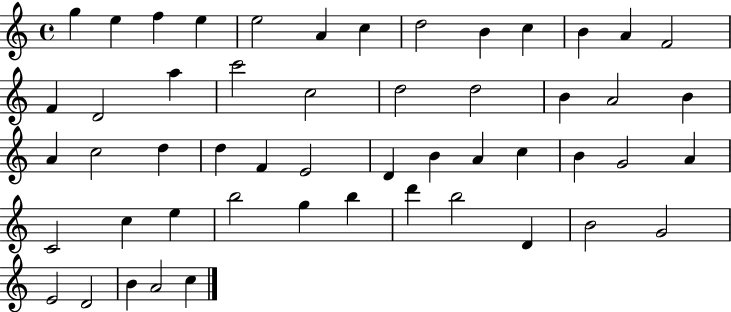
{
  \clef treble
  \time 4/4
  \defaultTimeSignature
  \key c \major
  g''4 e''4 f''4 e''4 | e''2 a'4 c''4 | d''2 b'4 c''4 | b'4 a'4 f'2 | \break f'4 d'2 a''4 | c'''2 c''2 | d''2 d''2 | b'4 a'2 b'4 | \break a'4 c''2 d''4 | d''4 f'4 e'2 | d'4 b'4 a'4 c''4 | b'4 g'2 a'4 | \break c'2 c''4 e''4 | b''2 g''4 b''4 | d'''4 b''2 d'4 | b'2 g'2 | \break e'2 d'2 | b'4 a'2 c''4 | \bar "|."
}